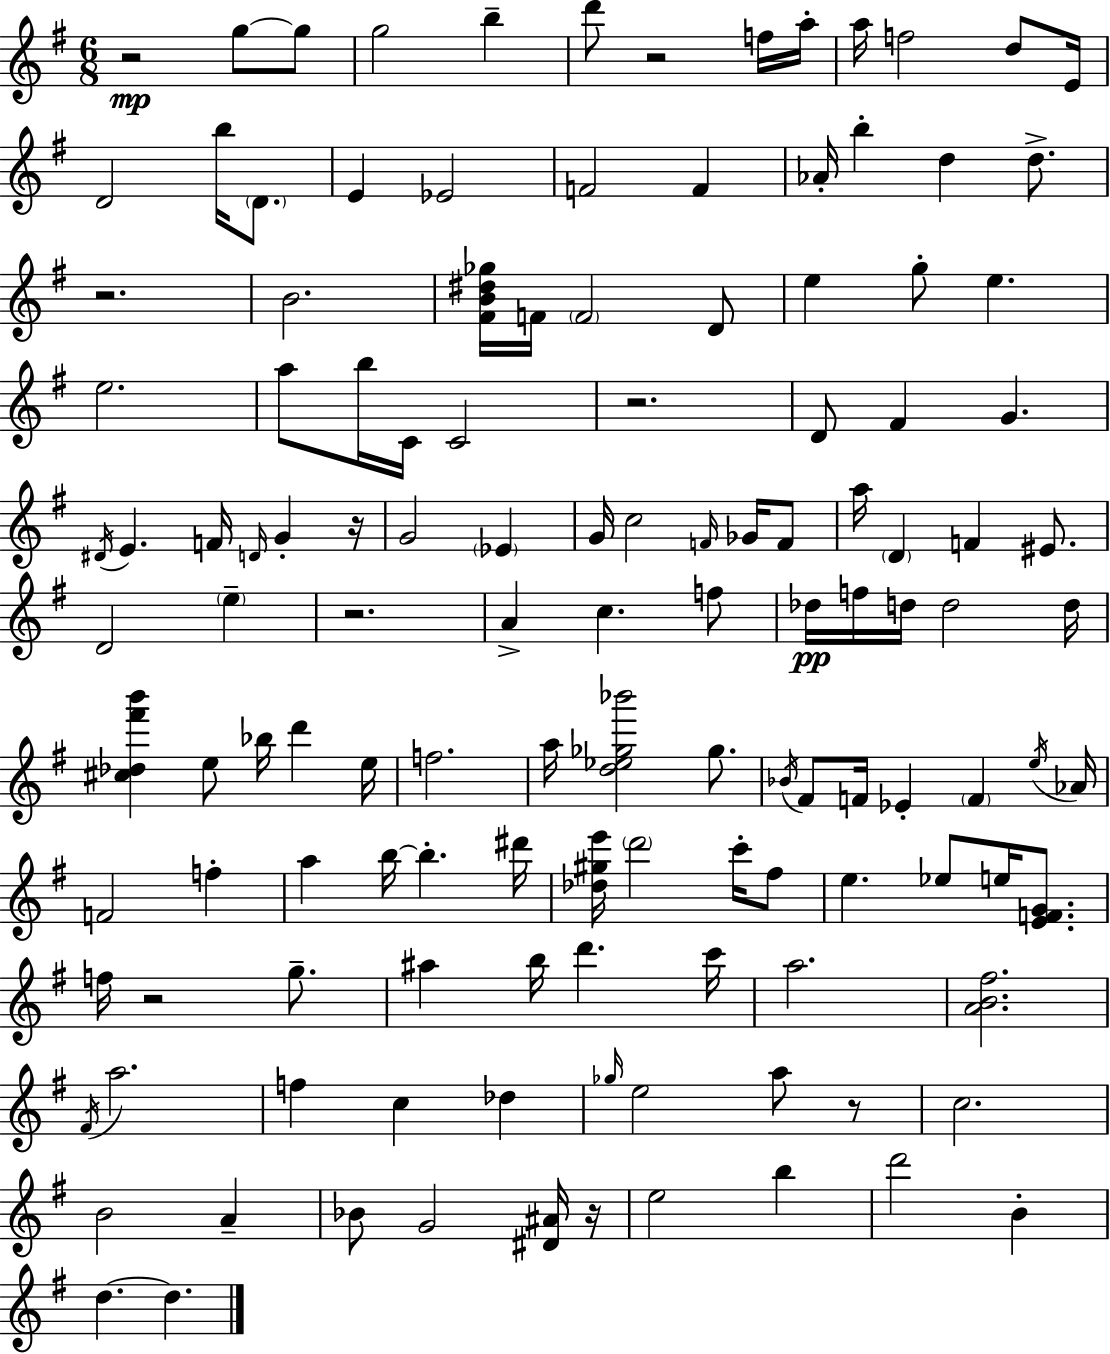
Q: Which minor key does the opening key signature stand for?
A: E minor